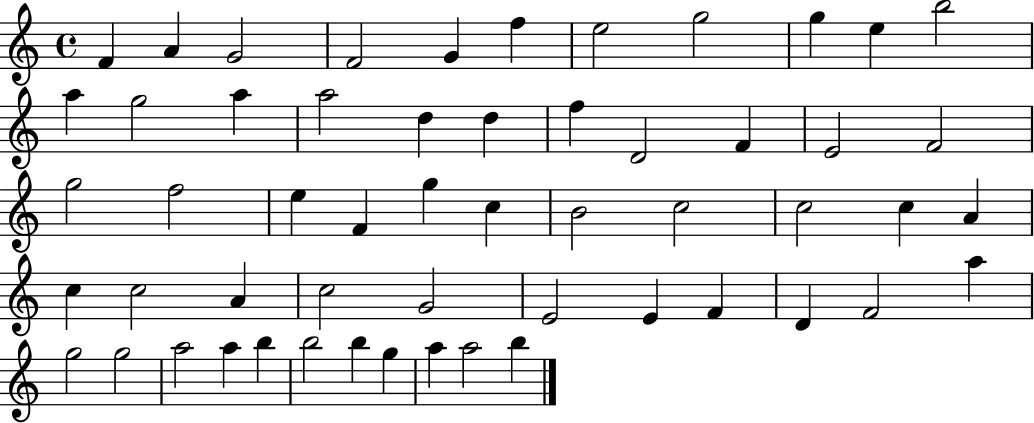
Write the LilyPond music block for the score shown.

{
  \clef treble
  \time 4/4
  \defaultTimeSignature
  \key c \major
  f'4 a'4 g'2 | f'2 g'4 f''4 | e''2 g''2 | g''4 e''4 b''2 | \break a''4 g''2 a''4 | a''2 d''4 d''4 | f''4 d'2 f'4 | e'2 f'2 | \break g''2 f''2 | e''4 f'4 g''4 c''4 | b'2 c''2 | c''2 c''4 a'4 | \break c''4 c''2 a'4 | c''2 g'2 | e'2 e'4 f'4 | d'4 f'2 a''4 | \break g''2 g''2 | a''2 a''4 b''4 | b''2 b''4 g''4 | a''4 a''2 b''4 | \break \bar "|."
}